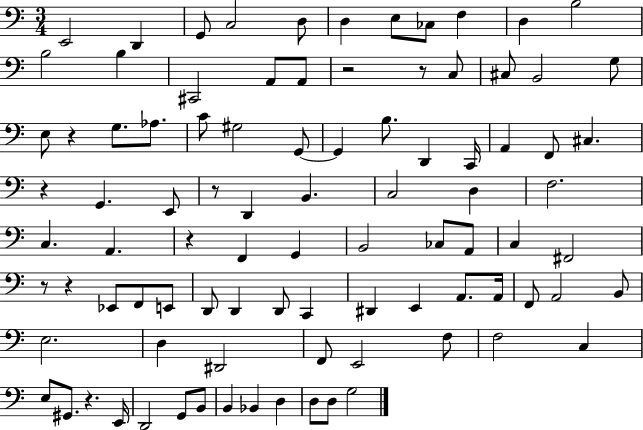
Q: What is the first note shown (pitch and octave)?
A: E2